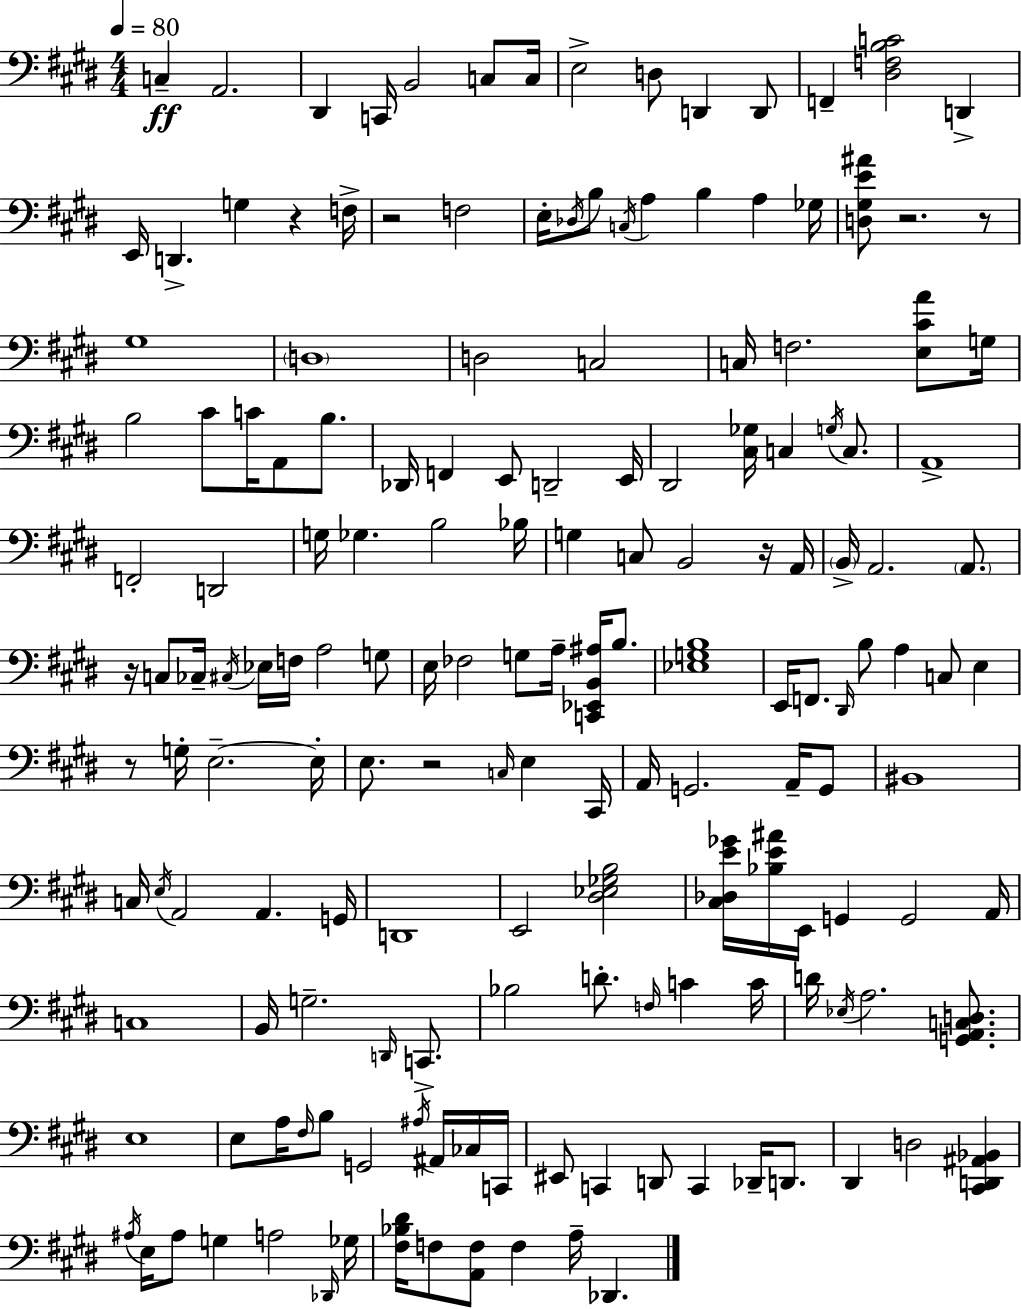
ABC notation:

X:1
T:
M:4/4
L:1/8
Q:1/4=80
K:E clef=bass
!ff!!tenuto!=C,2 A,,6 | D,,2 =C,,/2 B,,4 =C, =C,/2 | !accent!E,4 =D, =D,,2 =D,, | !tenuto!=F,,2 [D,=F,B,=C]4 !accent!=D,,2 |
E,,/2 !accent!=D,,3 =G,2 z2 !accent!=F,/2 | z4 =F,4 | .E,/2 {/_D,/2} B, {/=C,/2} A,2 B,2 A,2 _G,/2 | [=D,G,E^A] z6 z |
G,8 | =D,8 | =D,4 =C,4 | =C,/2 =F,6 [E,^CA] =G,/2 |
B,4 C =C/2 A,, B,3/2 | _D,,/2 =F,,2 E,, !tenuto!=D,,4 E,,/2 | D,,4 [C,_G,]/2 =C,2 {/=G,/2} =C,3/2 | !accent!A,,8 |
.=F,,4 =D,,4 | =G,/2 _G,3 B,4 _B,/2 | =G,2 =C, B,,4 z/2 A,,/2 | !accent!B,,/2 A,,6 A,,3/2 |
z/2 =C, !tenuto!_C,/2 {/^C,/2} _E,/2 =F,/2 A,4 =G, | E,/2 _F,4 =G, !tenuto!A,/2 [=C,,_E,,B,,^A,]/2 B,3/2 | [_E,=G,B,]8 | E,,/2 =F,,3/2 {D,,/2} B, A,2 =C, E,2 |
z .=G,/2 !tenuto!E,6- .E,/2 | E,3/2 z4 {=C,/2} E,2 ^C,,/2 | A,,/2 =G,,6 !tenuto!A,,/2 =G,, | ^B,,8 |
=C,/2 {/E,/2} A,,4 A,,3 =G,,/2 | =D,,8 | E,,4 [D,_E,_G,B,]4 | [C,_D,E_G]/2 [_B,E^A]/2 E,,/2 =G,,2 =G,,4 =A,,/2 |
=C,8 | B,,/2 !tenuto!=G,6 {=D,,/2} !accent!=C,,3/2 | _B,4 .=D3/2 {=F,/2} =C2 =C/2 | =D/2 {/_E,/2} A,6 [=G,,A,,=C,=D,]3/2 |
E,8 | E, A,/2 {F,/2} B, =G,,4 {/^A,/2} ^A,,/2 _C,/2 =C,,/2 | ^E,, =C,,2 =D,, =C,,2 !tenuto!_D,,/2 =D,,3/2 | D,,2 =D,4 [C,,=D,,^A,,_B,,]2 |
{/^A,/2} E,/2 ^A, =G,2 =A,4 {_D,,/2} _G,/2 | [F,_B,D]/2 =F, [A,,=F,] =F,2 !tenuto!A,/2 _D,,3 |]